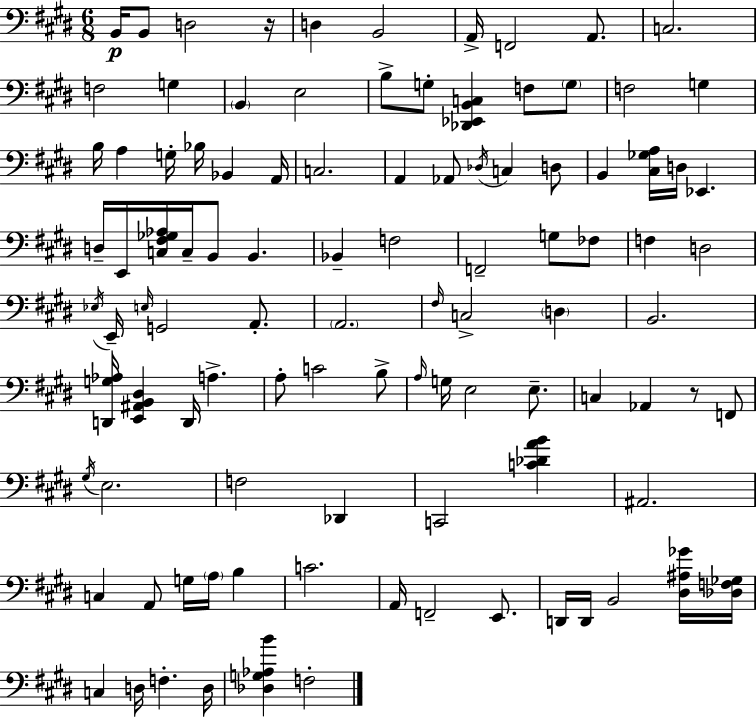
{
  \clef bass
  \numericTimeSignature
  \time 6/8
  \key e \major
  b,16\p b,8 d2 r16 | d4 b,2 | a,16-> f,2 a,8. | c2. | \break f2 g4 | \parenthesize b,4 e2 | b8-> g8-. <des, ees, b, c>4 f8 \parenthesize g8 | f2 g4 | \break b16 a4 g16-. bes16 bes,4 a,16 | c2. | a,4 aes,8 \acciaccatura { des16 } c4 d8 | b,4 <cis ges a>16 d16 ees,4. | \break d16-- e,16 <c fis ges aes>16 c16-- b,8 b,4. | bes,4-- f2 | f,2-- g8 fes8 | f4 d2 | \break \acciaccatura { ees16 } e,16-- \grace { e16 } g,2 a,8.-. | \parenthesize a,2. | \grace { fis16 } c2-> \parenthesize d4 | b,2. | \break <d, g aes>16 <e, ais, b, dis>4 d,16 a4.-> | a8-. c'2 b8-> | \grace { a16 } g16 e2 e8.-- | c4 aes,4 r8 f,8 | \break \acciaccatura { gis16 } e2. | f2 des,4 | c,2 <c' des' a' b'>4 | ais,2. | \break c4 a,8 g16 \parenthesize a16 b4 | c'2. | a,16 f,2-- e,8. | d,16 d,16 b,2 <dis ais ges'>16 <des f ges>16 | \break c4 d16 f4.-. d16 | <des g aes b'>4 f2-. | \bar "|."
}